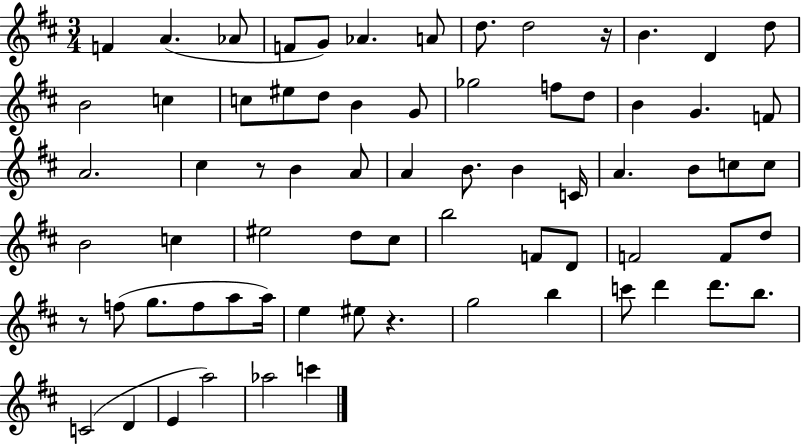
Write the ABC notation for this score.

X:1
T:
M:3/4
L:1/8
K:D
=F2 (A3 _A | =F G) _A3 =A | d3/2 d4 z/2 | B3 D2 d |
B4 =c2 | =c ^e d B2 G | _g4 =f d | B2 G3 =F |
A6 | c2 z B2 A | A2 B3/2 B2 =C/2 | A3 B =c =c |
B4 =c2 | ^e4 d c | b4 =F D | =F4 =F d |
z (=f g3/2 =f a a/2) | e2 ^e z3 | g4 b2 | =c' d'2 d'3/2 b3/2 |
(=C4 D2 | E2 a4) | _a4 =c'2 |]